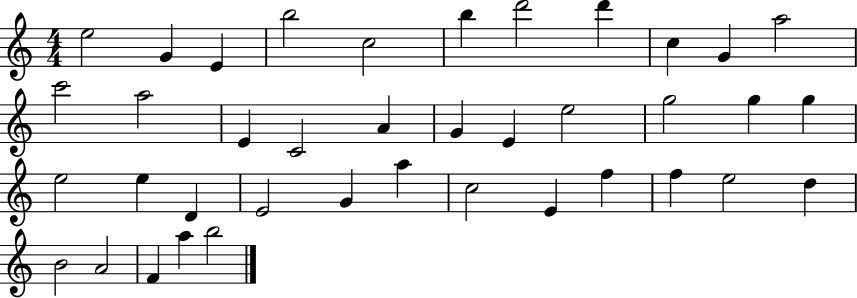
{
  \clef treble
  \numericTimeSignature
  \time 4/4
  \key c \major
  e''2 g'4 e'4 | b''2 c''2 | b''4 d'''2 d'''4 | c''4 g'4 a''2 | \break c'''2 a''2 | e'4 c'2 a'4 | g'4 e'4 e''2 | g''2 g''4 g''4 | \break e''2 e''4 d'4 | e'2 g'4 a''4 | c''2 e'4 f''4 | f''4 e''2 d''4 | \break b'2 a'2 | f'4 a''4 b''2 | \bar "|."
}